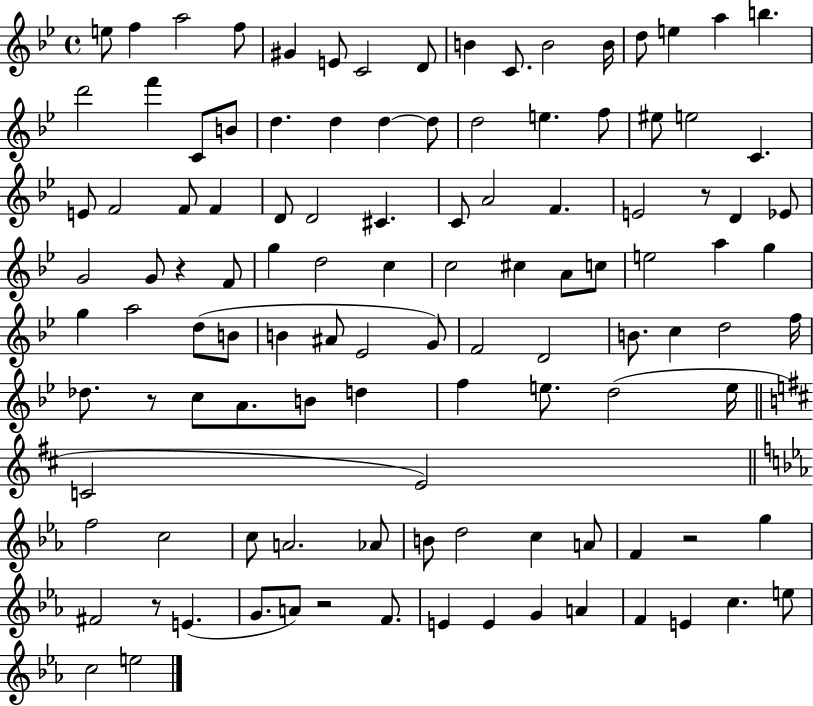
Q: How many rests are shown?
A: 6